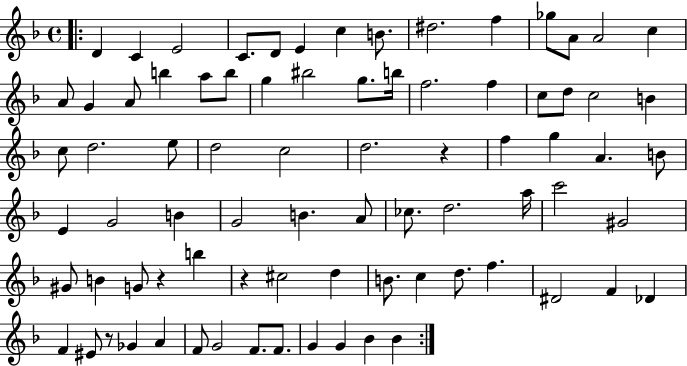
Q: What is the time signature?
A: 4/4